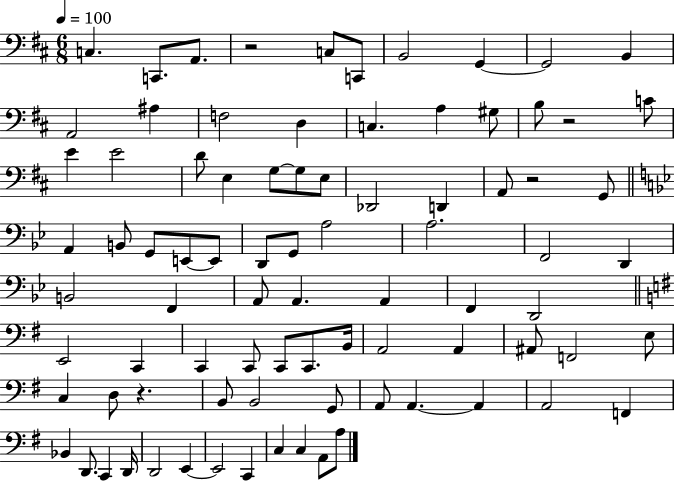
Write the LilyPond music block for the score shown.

{
  \clef bass
  \numericTimeSignature
  \time 6/8
  \key d \major
  \tempo 4 = 100
  c4. c,8. a,8. | r2 c8 c,8 | b,2 g,4~ | g,2 b,4 | \break a,2 ais4 | f2 d4 | c4. a4 gis8 | b8 r2 c'8 | \break e'4 e'2 | d'8 e4 g8~ g8 e8 | des,2 d,4 | a,8 r2 g,8 | \break \bar "||" \break \key bes \major a,4 b,8 g,8 e,8~ e,8 | d,8 g,8 a2 | a2. | f,2 d,4 | \break b,2 f,4 | a,8 a,4. a,4 | f,4 d,2 | \bar "||" \break \key e \minor e,2 c,4 | c,4 c,8 c,8 c,8. b,16 | a,2 a,4 | ais,8 f,2 e8 | \break c4 d8 r4. | b,8 b,2 g,8 | a,8 a,4.~ a,4 | a,2 f,4 | \break bes,4 d,8. c,4 d,16 | d,2 e,4~ | e,2 c,4 | c4 c4 a,8 a8 | \break \bar "|."
}